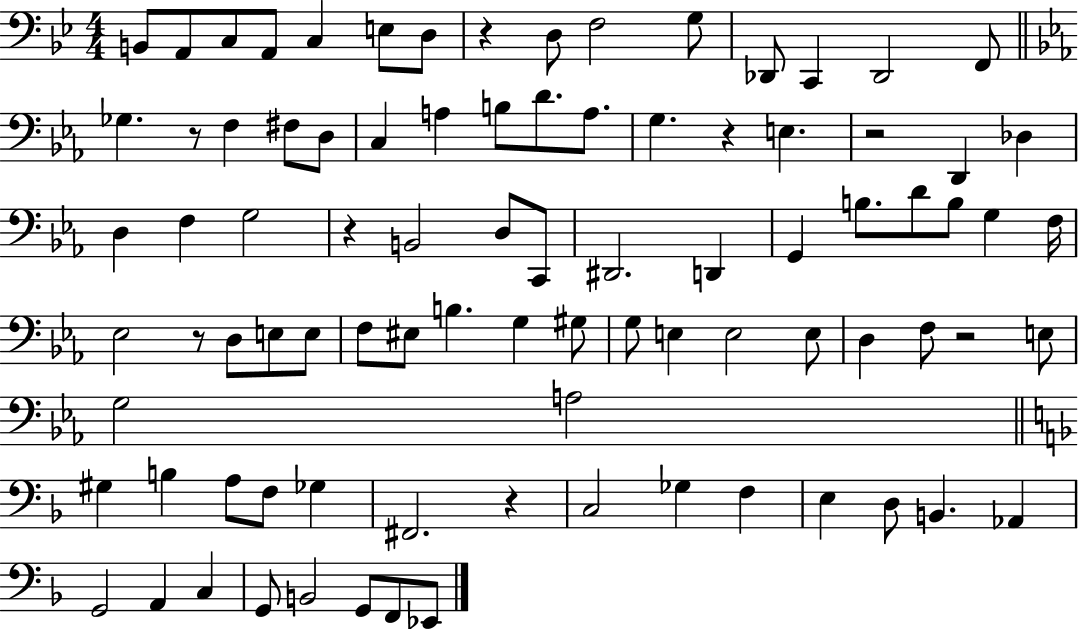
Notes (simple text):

B2/e A2/e C3/e A2/e C3/q E3/e D3/e R/q D3/e F3/h G3/e Db2/e C2/q Db2/h F2/e Gb3/q. R/e F3/q F#3/e D3/e C3/q A3/q B3/e D4/e. A3/e. G3/q. R/q E3/q. R/h D2/q Db3/q D3/q F3/q G3/h R/q B2/h D3/e C2/e D#2/h. D2/q G2/q B3/e. D4/e B3/e G3/q F3/s Eb3/h R/e D3/e E3/e E3/e F3/e E#3/e B3/q. G3/q G#3/e G3/e E3/q E3/h E3/e D3/q F3/e R/h E3/e G3/h A3/h G#3/q B3/q A3/e F3/e Gb3/q F#2/h. R/q C3/h Gb3/q F3/q E3/q D3/e B2/q. Ab2/q G2/h A2/q C3/q G2/e B2/h G2/e F2/e Eb2/e